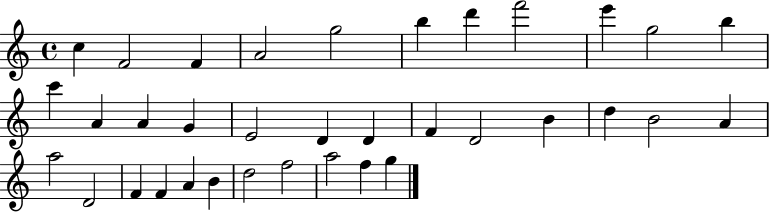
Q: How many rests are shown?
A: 0